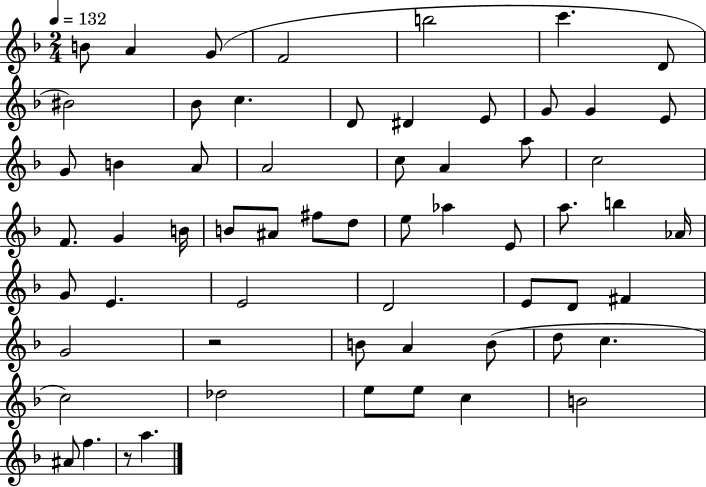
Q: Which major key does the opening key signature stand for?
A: F major